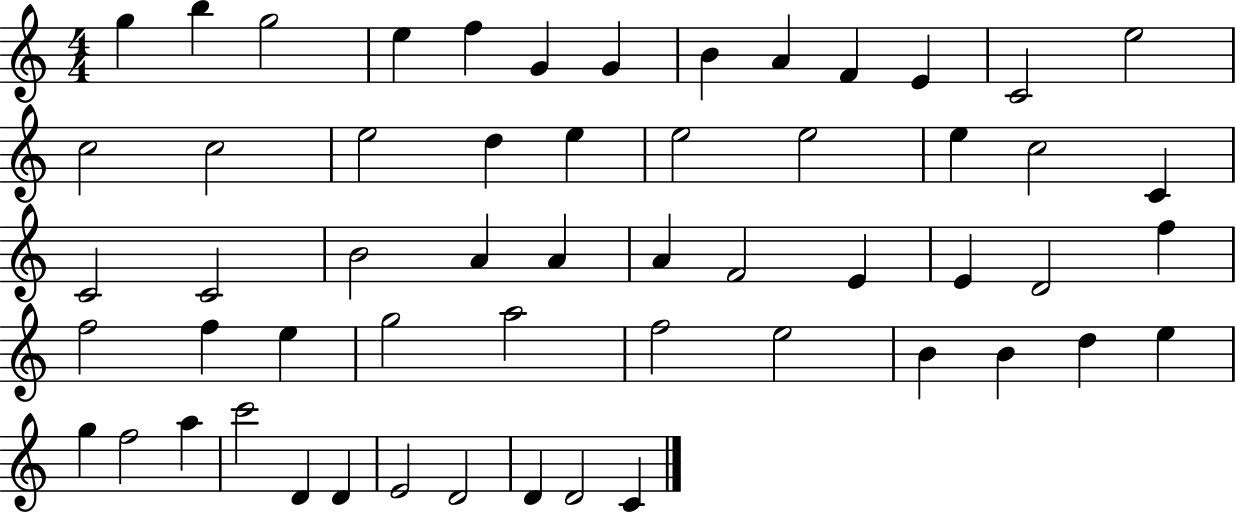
X:1
T:
M:4/4
L:1/8
K:C
g2 b2 g4 | e2 f2 G2 G2 | B2 A2 F2 E2 | C4 e4 |
c4 c4 | e4 d2 e2 | e4 e4 | e2 c4 C2 |
C4 C4 | B4 A2 A2 | A2 F4 E2 | E2 D4 f2 |
f4 f2 e2 | g4 a4 | f4 e4 | B2 B2 d2 e2 |
g2 f4 a2 | c'4 D2 D2 | E4 D4 | D2 D4 C2 |]